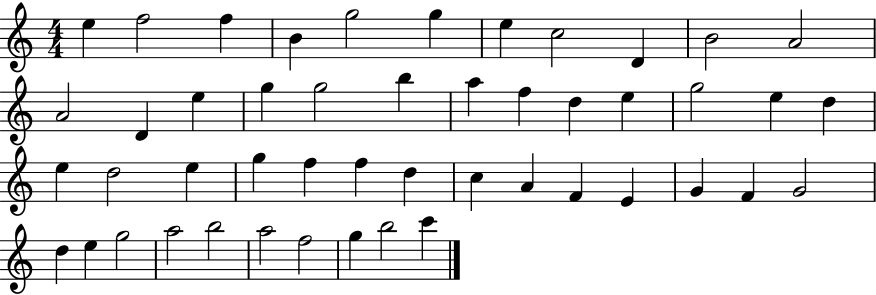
{
  \clef treble
  \numericTimeSignature
  \time 4/4
  \key c \major
  e''4 f''2 f''4 | b'4 g''2 g''4 | e''4 c''2 d'4 | b'2 a'2 | \break a'2 d'4 e''4 | g''4 g''2 b''4 | a''4 f''4 d''4 e''4 | g''2 e''4 d''4 | \break e''4 d''2 e''4 | g''4 f''4 f''4 d''4 | c''4 a'4 f'4 e'4 | g'4 f'4 g'2 | \break d''4 e''4 g''2 | a''2 b''2 | a''2 f''2 | g''4 b''2 c'''4 | \break \bar "|."
}